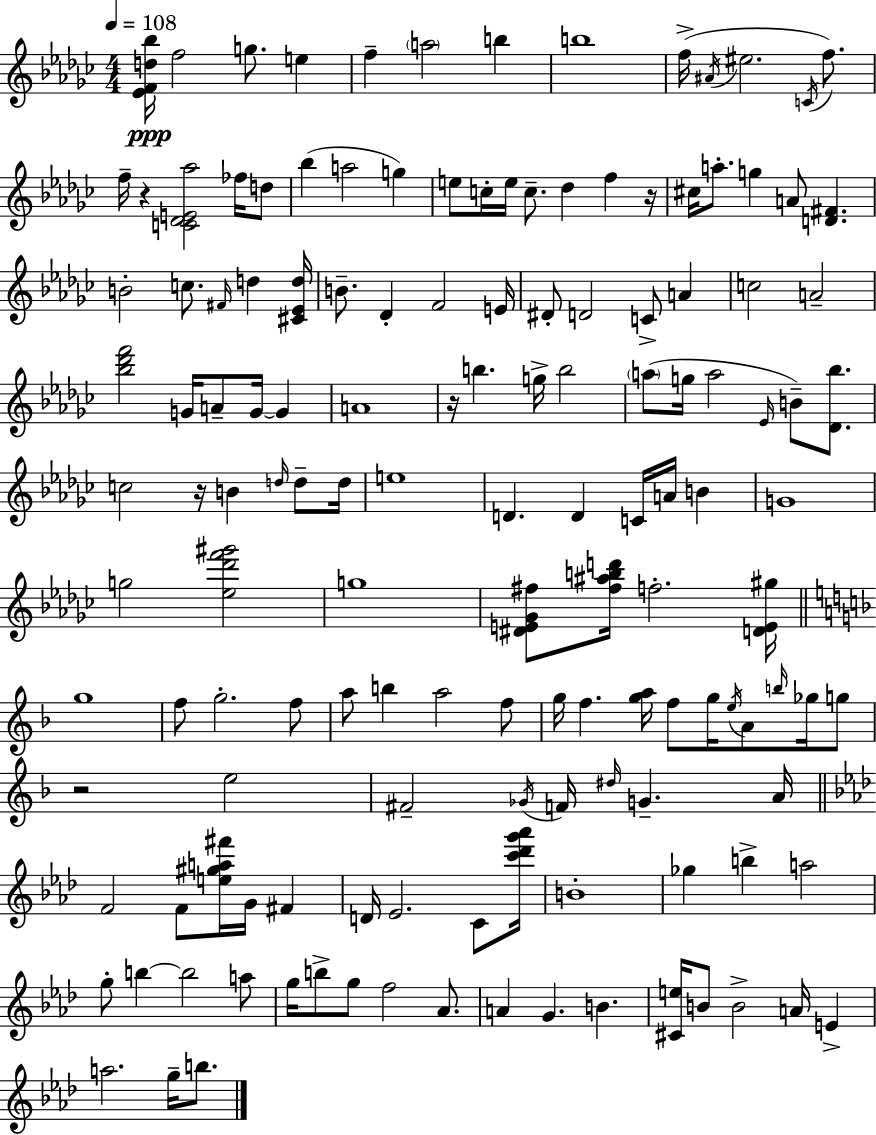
[Eb4,F4,D5,Bb5]/s F5/h G5/e. E5/q F5/q A5/h B5/q B5/w F5/s {A#4/s} E#5/h. {C4/s} F5/e. F5/s R/q [C4,Db4,E4,Ab5]/h Fb5/s D5/e Bb5/q A5/h G5/q E5/e C5/s E5/s C5/e. Db5/q F5/q R/s C#5/s A5/e. G5/q A4/e [D4,F#4]/q. B4/h C5/e. {F#4/s} D5/q [C#4,Eb4,D5]/s B4/e. Db4/q F4/h E4/s D#4/e D4/h C4/e A4/q C5/h A4/h [Bb5,Db6,F6]/h G4/s A4/e G4/s G4/q A4/w R/s B5/q. G5/s B5/h A5/e G5/s A5/h {Eb4/s} B4/e [Db4,Bb5]/e. C5/h R/s B4/q {D5/s} D5/e D5/s E5/w D4/q. D4/q C4/s A4/s B4/q G4/w G5/h [Eb5,Db6,F6,G#6]/h G5/w [D#4,E4,Gb4,F#5]/e [F#5,A#5,B5,D6]/s F5/h. [D4,E4,G#5]/s G5/w F5/e G5/h. F5/e A5/e B5/q A5/h F5/e G5/s F5/q. [G5,A5]/s F5/e G5/s {E5/s} A4/e {B5/s} Gb5/s G5/e R/h E5/h F#4/h {Gb4/s} F4/s {D#5/s} G4/q. A4/s F4/h F4/e [E5,G#5,A5,F#6]/s G4/s F#4/q D4/s Eb4/h. C4/e [C6,Db6,G6,Ab6]/s B4/w Gb5/q B5/q A5/h G5/e B5/q B5/h A5/e G5/s B5/e G5/e F5/h Ab4/e. A4/q G4/q. B4/q. [C#4,E5]/s B4/e B4/h A4/s E4/q A5/h. G5/s B5/e.